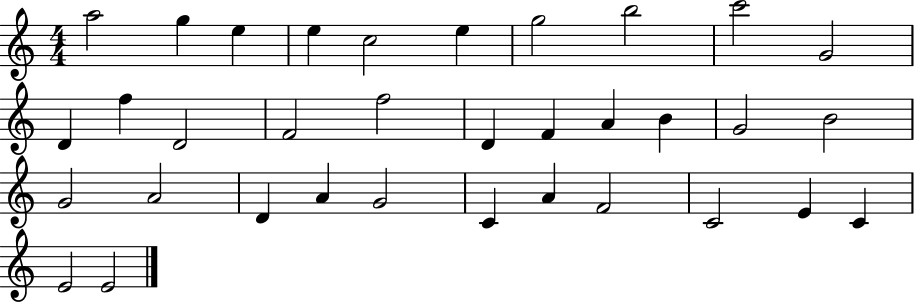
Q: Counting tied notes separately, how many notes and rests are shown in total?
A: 34